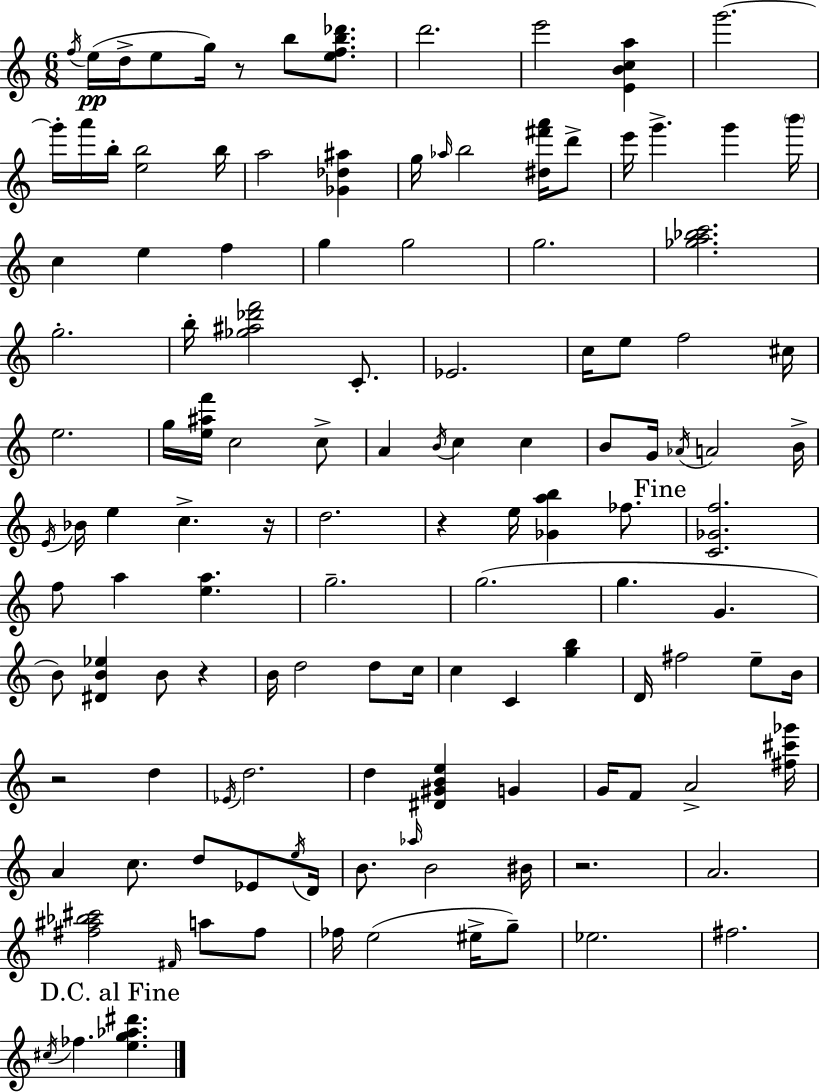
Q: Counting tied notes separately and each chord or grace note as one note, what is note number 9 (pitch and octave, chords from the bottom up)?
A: E6